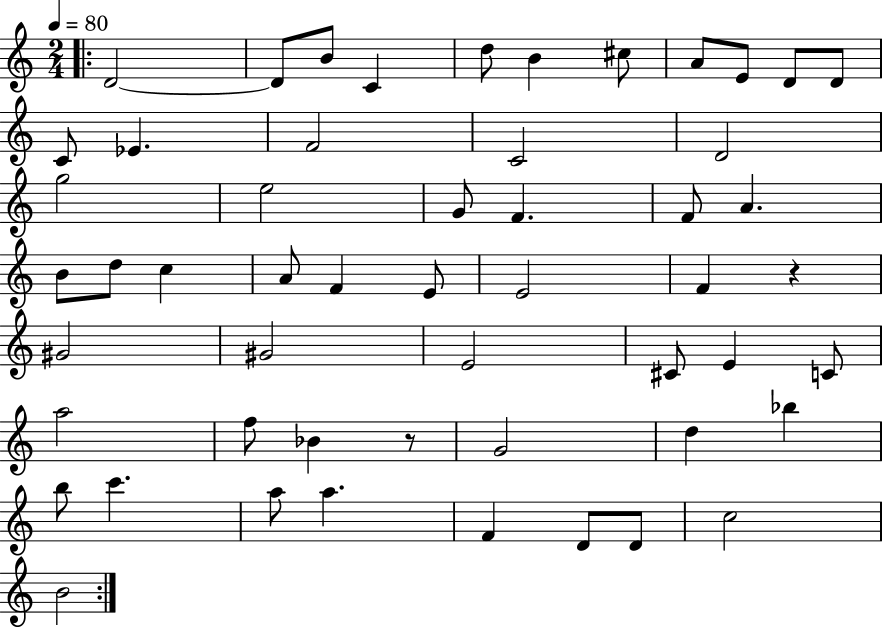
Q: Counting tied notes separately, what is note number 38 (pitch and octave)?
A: F5